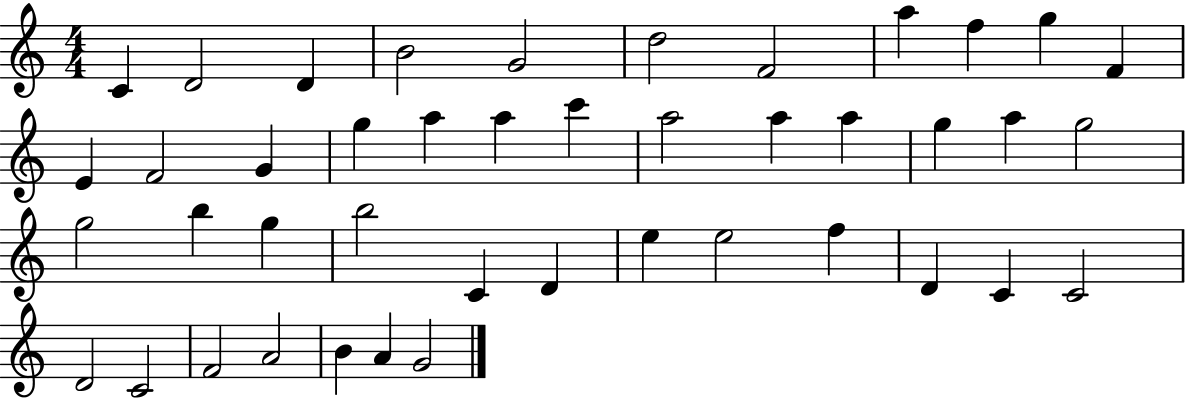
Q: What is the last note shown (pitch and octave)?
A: G4